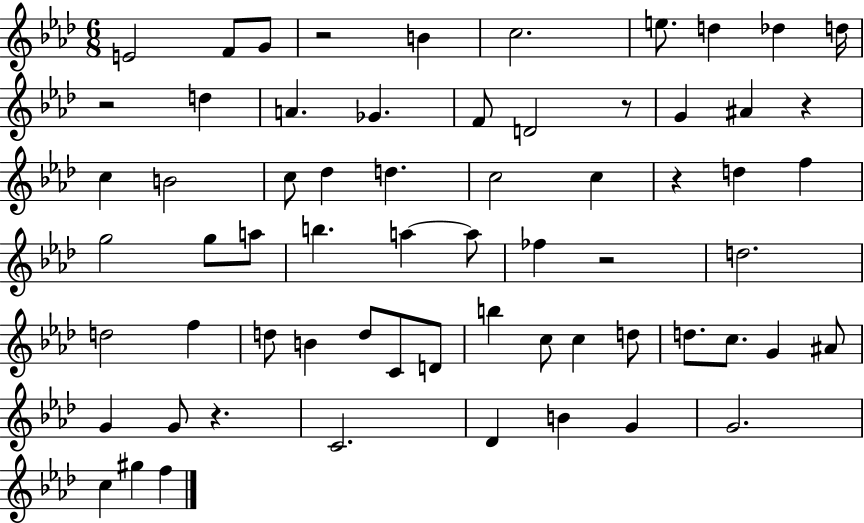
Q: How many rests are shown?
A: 7